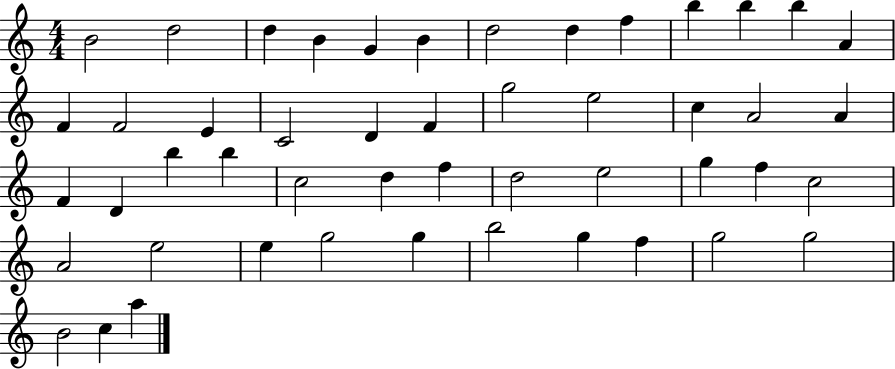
B4/h D5/h D5/q B4/q G4/q B4/q D5/h D5/q F5/q B5/q B5/q B5/q A4/q F4/q F4/h E4/q C4/h D4/q F4/q G5/h E5/h C5/q A4/h A4/q F4/q D4/q B5/q B5/q C5/h D5/q F5/q D5/h E5/h G5/q F5/q C5/h A4/h E5/h E5/q G5/h G5/q B5/h G5/q F5/q G5/h G5/h B4/h C5/q A5/q